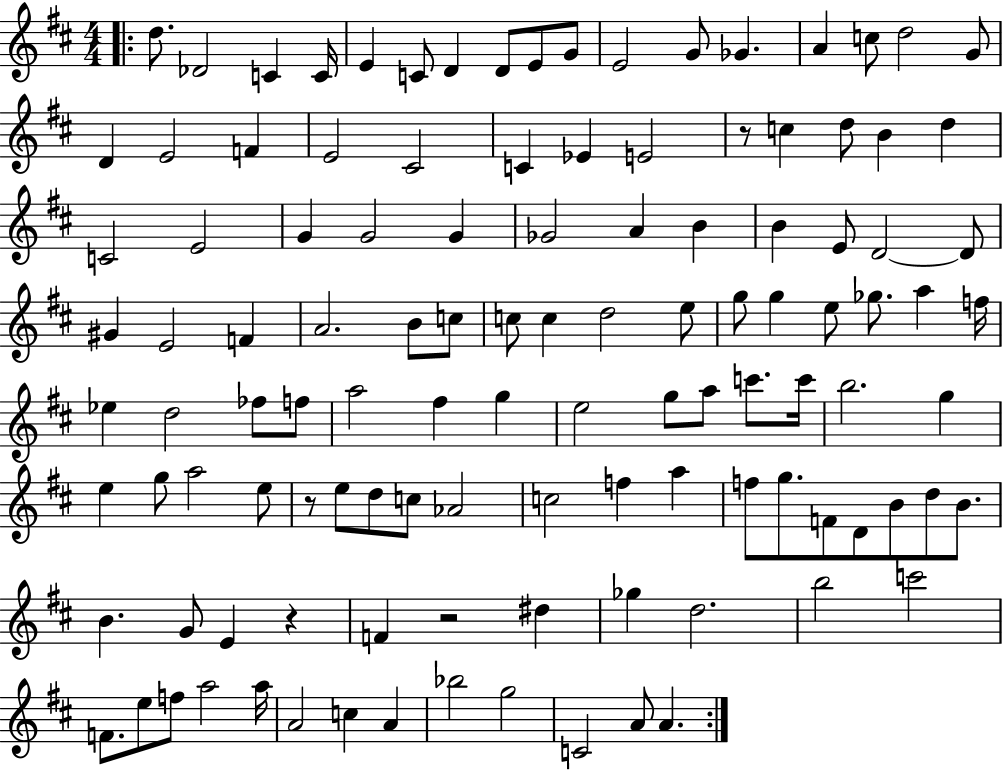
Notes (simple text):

D5/e. Db4/h C4/q C4/s E4/q C4/e D4/q D4/e E4/e G4/e E4/h G4/e Gb4/q. A4/q C5/e D5/h G4/e D4/q E4/h F4/q E4/h C#4/h C4/q Eb4/q E4/h R/e C5/q D5/e B4/q D5/q C4/h E4/h G4/q G4/h G4/q Gb4/h A4/q B4/q B4/q E4/e D4/h D4/e G#4/q E4/h F4/q A4/h. B4/e C5/e C5/e C5/q D5/h E5/e G5/e G5/q E5/e Gb5/e. A5/q F5/s Eb5/q D5/h Fb5/e F5/e A5/h F#5/q G5/q E5/h G5/e A5/e C6/e. C6/s B5/h. G5/q E5/q G5/e A5/h E5/e R/e E5/e D5/e C5/e Ab4/h C5/h F5/q A5/q F5/e G5/e. F4/e D4/e B4/e D5/e B4/e. B4/q. G4/e E4/q R/q F4/q R/h D#5/q Gb5/q D5/h. B5/h C6/h F4/e. E5/e F5/e A5/h A5/s A4/h C5/q A4/q Bb5/h G5/h C4/h A4/e A4/q.